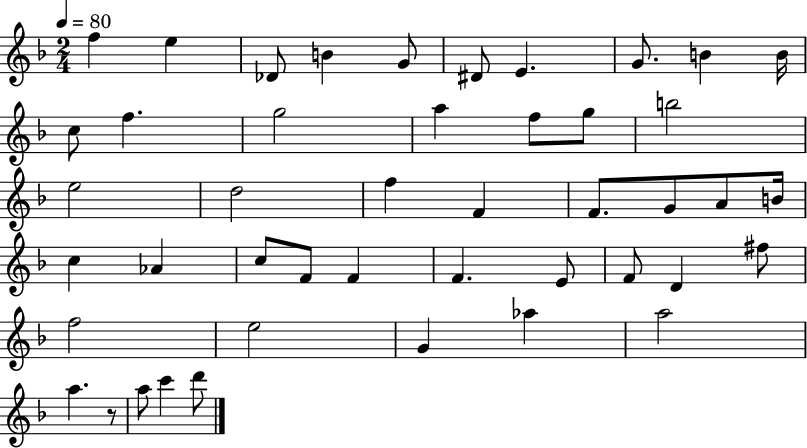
F5/q E5/q Db4/e B4/q G4/e D#4/e E4/q. G4/e. B4/q B4/s C5/e F5/q. G5/h A5/q F5/e G5/e B5/h E5/h D5/h F5/q F4/q F4/e. G4/e A4/e B4/s C5/q Ab4/q C5/e F4/e F4/q F4/q. E4/e F4/e D4/q F#5/e F5/h E5/h G4/q Ab5/q A5/h A5/q. R/e A5/e C6/q D6/e